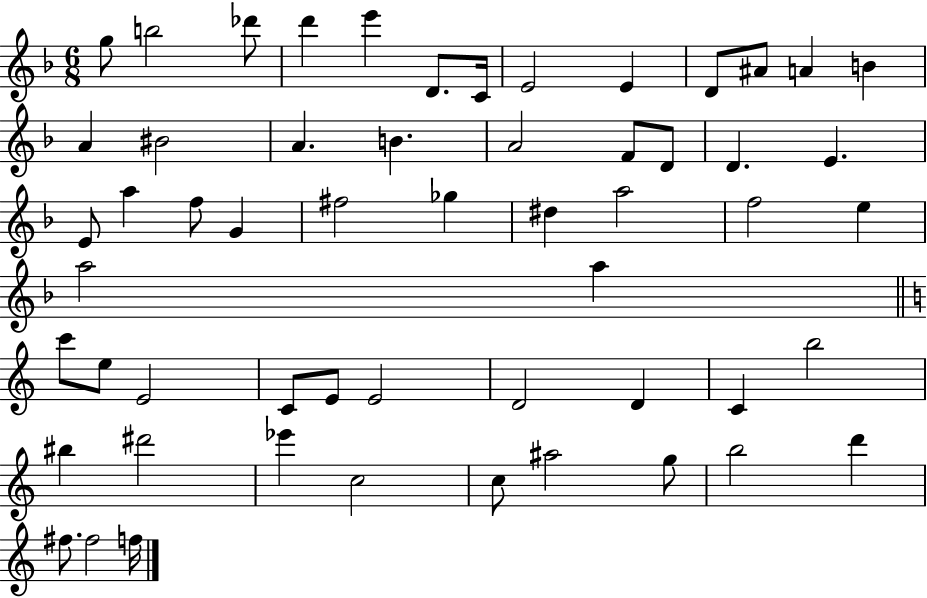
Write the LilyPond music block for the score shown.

{
  \clef treble
  \numericTimeSignature
  \time 6/8
  \key f \major
  g''8 b''2 des'''8 | d'''4 e'''4 d'8. c'16 | e'2 e'4 | d'8 ais'8 a'4 b'4 | \break a'4 bis'2 | a'4. b'4. | a'2 f'8 d'8 | d'4. e'4. | \break e'8 a''4 f''8 g'4 | fis''2 ges''4 | dis''4 a''2 | f''2 e''4 | \break a''2 a''4 | \bar "||" \break \key c \major c'''8 e''8 e'2 | c'8 e'8 e'2 | d'2 d'4 | c'4 b''2 | \break bis''4 dis'''2 | ees'''4 c''2 | c''8 ais''2 g''8 | b''2 d'''4 | \break fis''8. fis''2 f''16 | \bar "|."
}